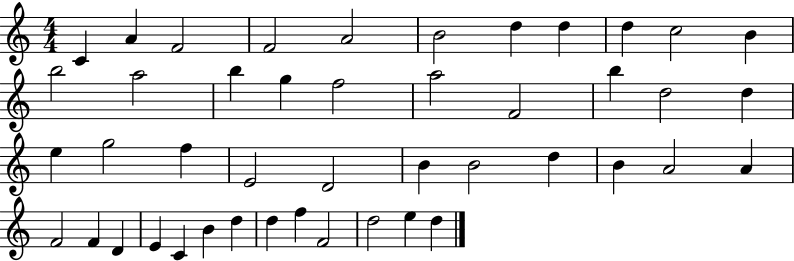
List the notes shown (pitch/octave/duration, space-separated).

C4/q A4/q F4/h F4/h A4/h B4/h D5/q D5/q D5/q C5/h B4/q B5/h A5/h B5/q G5/q F5/h A5/h F4/h B5/q D5/h D5/q E5/q G5/h F5/q E4/h D4/h B4/q B4/h D5/q B4/q A4/h A4/q F4/h F4/q D4/q E4/q C4/q B4/q D5/q D5/q F5/q F4/h D5/h E5/q D5/q